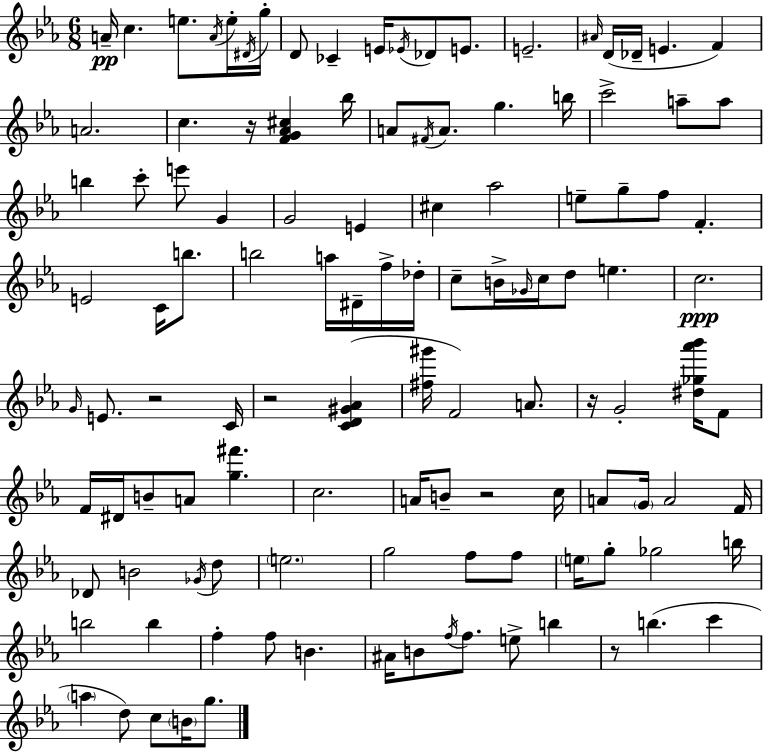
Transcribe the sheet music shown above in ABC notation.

X:1
T:
M:6/8
L:1/8
K:Cm
!pp!!tenuto!=A/2 c3 =e3/2 {/=A/2} .=e/2 {/^D/2} .g/2 | D !tenuto!_C2 =E/2 {/_E/2} _D =E3/2 | !tenuto!=E6 | {^A/2} (D/2 !tenuto!_D/2 =E3 F2) |
=A6 | c3 z/2 [FGA^c]2 b/2 | =A {/^F/2} =A3/2 g3 =b/2 | !accent!c'4 !tenuto!=a =a |
=b2 .c' =e' G2 | G4 =E2 | ^c2 a4 | !tenuto!=e !tenuto!g f .F3 |
=E4 C/2 =b3/2 | =b4 =a/2 !tenuto!^D/2 !accent!f/2 ._d/2 | !tenuto!c !accent!=B/2 {_G/2} c/2 d =e3 | !ppp!c6 |
{G/2} =E3/2 z4 C/2 | z4 ([CD^GA]2 | [^f^g']/2 =F4) =A3/2 | z/2 .G4 [^d_ga'b']/2 F |
F/2 ^D/2 !tenuto!=B =A [g^f']3 | c6 | =A/2 !tenuto!=B z4 c/2 | =A G/2 =A4 F/2 |
_D =B4 {/_G/2} =d | =e6 | g4 f f | =e/2 .g _g4 =b/2 |
=b4 =b2 | .f2 f =B3 | ^A/2 =B {/f/2} f3/2 !accent!=e =b2 | z (=b3 c'2 |
=a2 d) c =B/2 g3/2 |]